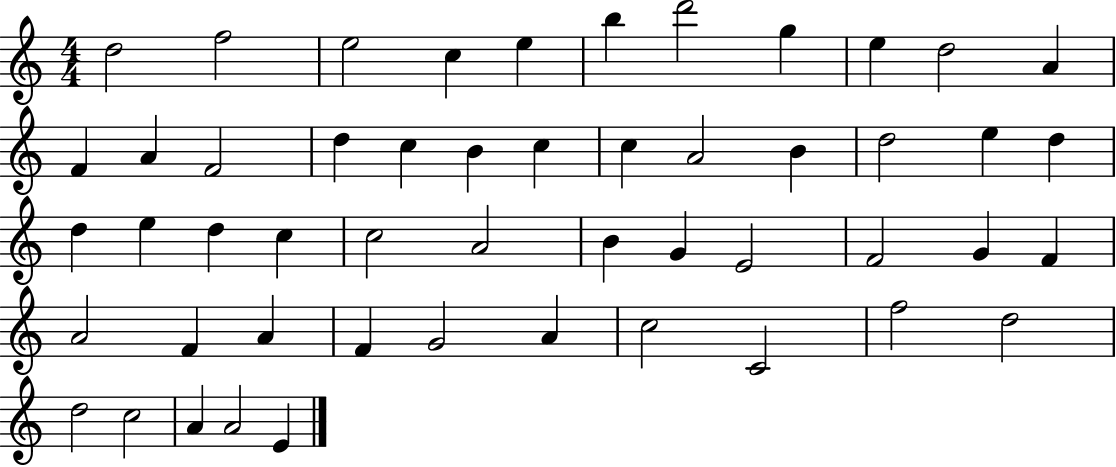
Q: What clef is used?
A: treble